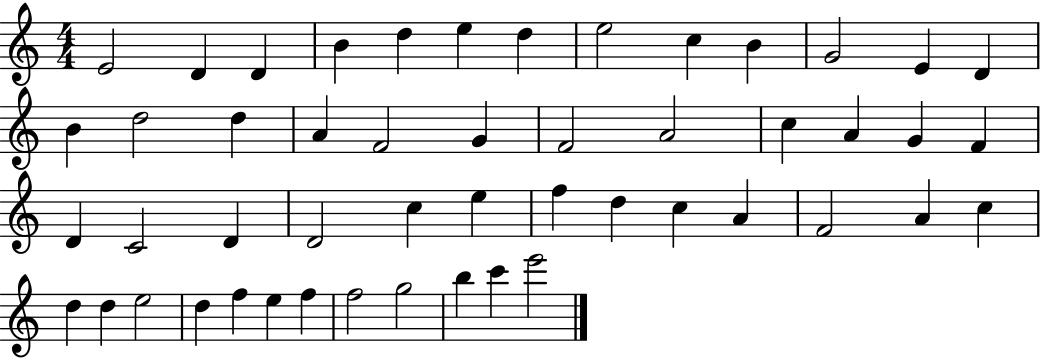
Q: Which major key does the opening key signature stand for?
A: C major